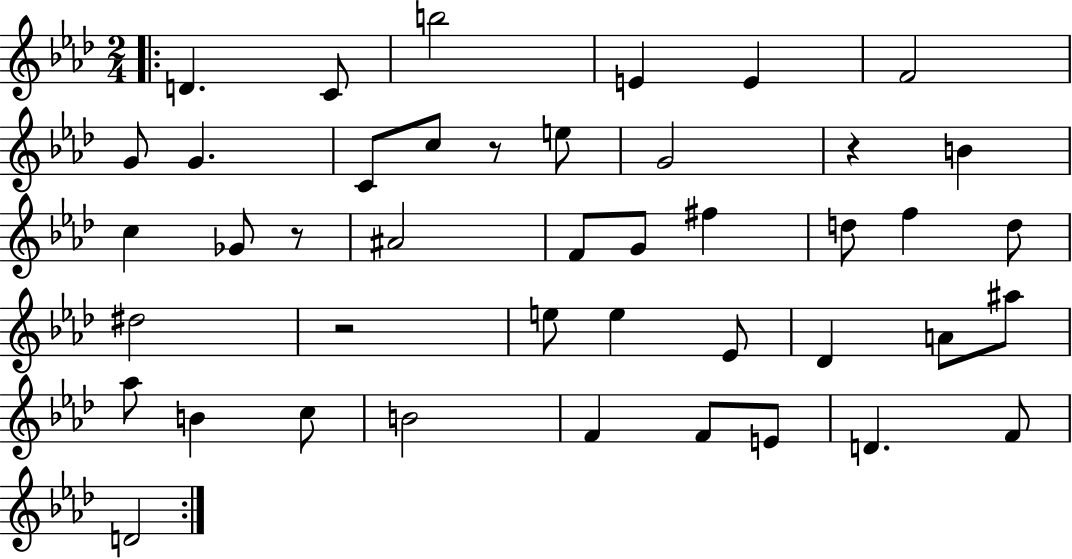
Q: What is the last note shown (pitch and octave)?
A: D4